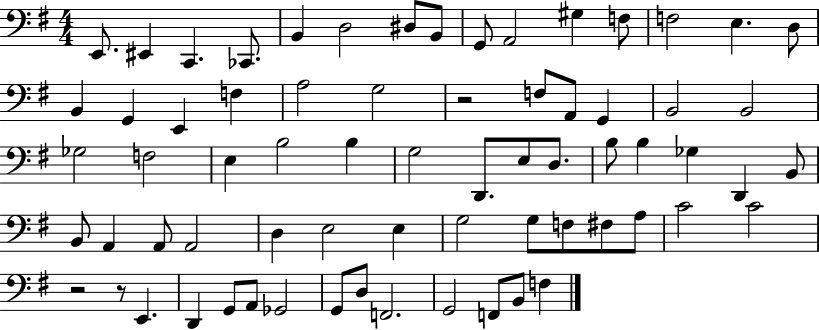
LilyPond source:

{
  \clef bass
  \numericTimeSignature
  \time 4/4
  \key g \major
  e,8. eis,4 c,4. ces,8. | b,4 d2 dis8 b,8 | g,8 a,2 gis4 f8 | f2 e4. d8 | \break b,4 g,4 e,4 f4 | a2 g2 | r2 f8 a,8 g,4 | b,2 b,2 | \break ges2 f2 | e4 b2 b4 | g2 d,8. e8 d8. | b8 b4 ges4 d,4 b,8 | \break b,8 a,4 a,8 a,2 | d4 e2 e4 | g2 g8 f8 fis8 a8 | c'2 c'2 | \break r2 r8 e,4. | d,4 g,8 a,8 ges,2 | g,8 d8 f,2. | g,2 f,8 b,8 f4 | \break \bar "|."
}